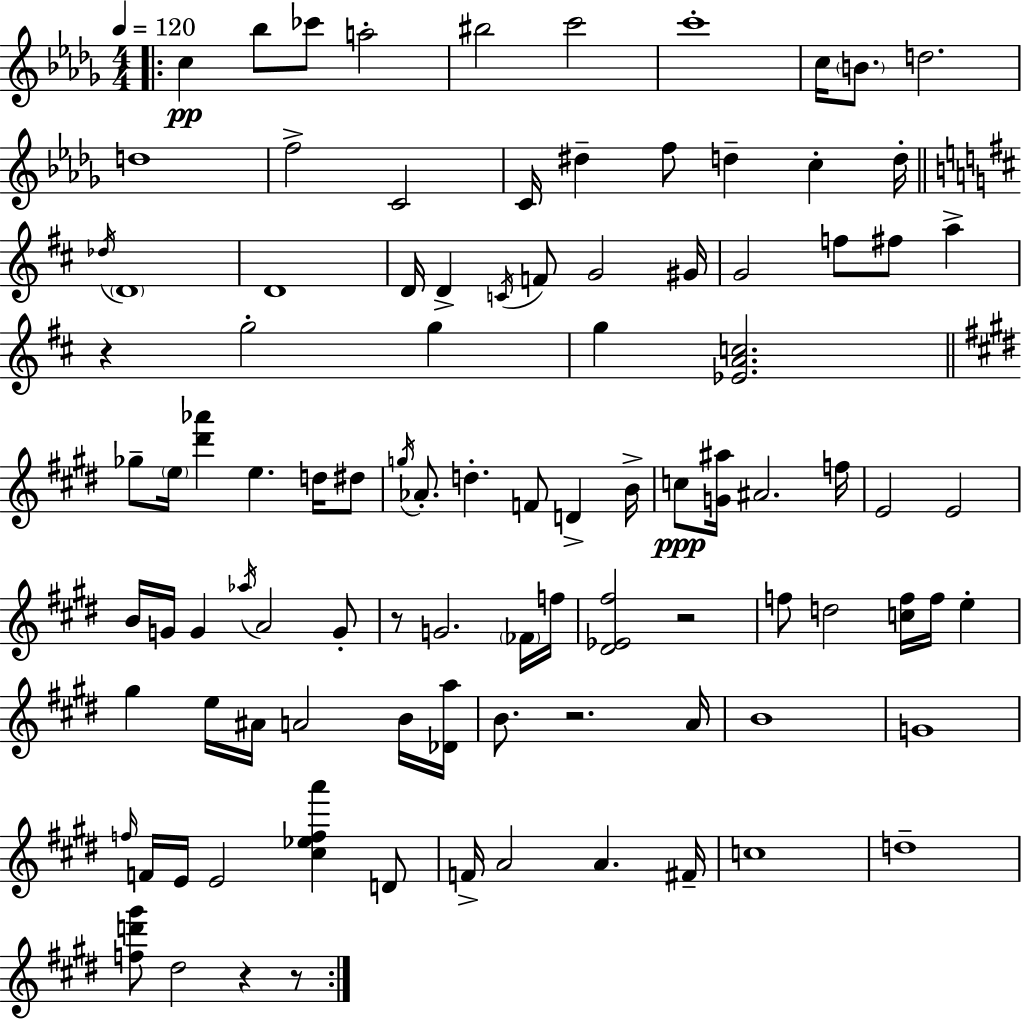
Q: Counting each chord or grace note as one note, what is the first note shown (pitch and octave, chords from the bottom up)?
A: C5